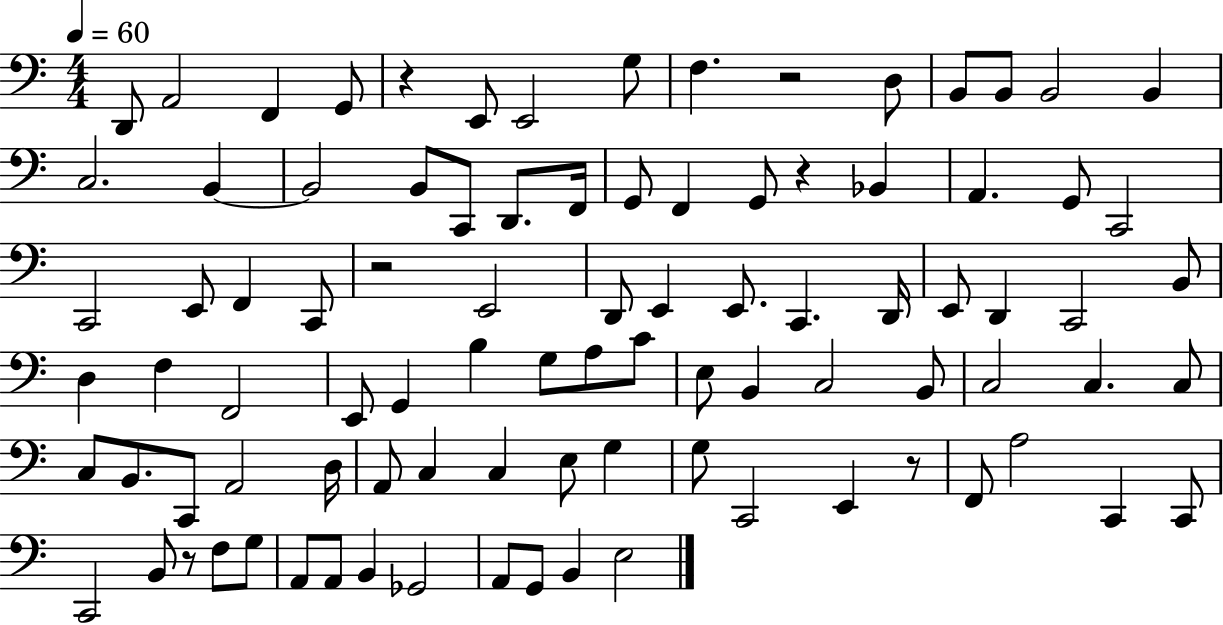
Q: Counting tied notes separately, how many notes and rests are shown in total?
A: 92